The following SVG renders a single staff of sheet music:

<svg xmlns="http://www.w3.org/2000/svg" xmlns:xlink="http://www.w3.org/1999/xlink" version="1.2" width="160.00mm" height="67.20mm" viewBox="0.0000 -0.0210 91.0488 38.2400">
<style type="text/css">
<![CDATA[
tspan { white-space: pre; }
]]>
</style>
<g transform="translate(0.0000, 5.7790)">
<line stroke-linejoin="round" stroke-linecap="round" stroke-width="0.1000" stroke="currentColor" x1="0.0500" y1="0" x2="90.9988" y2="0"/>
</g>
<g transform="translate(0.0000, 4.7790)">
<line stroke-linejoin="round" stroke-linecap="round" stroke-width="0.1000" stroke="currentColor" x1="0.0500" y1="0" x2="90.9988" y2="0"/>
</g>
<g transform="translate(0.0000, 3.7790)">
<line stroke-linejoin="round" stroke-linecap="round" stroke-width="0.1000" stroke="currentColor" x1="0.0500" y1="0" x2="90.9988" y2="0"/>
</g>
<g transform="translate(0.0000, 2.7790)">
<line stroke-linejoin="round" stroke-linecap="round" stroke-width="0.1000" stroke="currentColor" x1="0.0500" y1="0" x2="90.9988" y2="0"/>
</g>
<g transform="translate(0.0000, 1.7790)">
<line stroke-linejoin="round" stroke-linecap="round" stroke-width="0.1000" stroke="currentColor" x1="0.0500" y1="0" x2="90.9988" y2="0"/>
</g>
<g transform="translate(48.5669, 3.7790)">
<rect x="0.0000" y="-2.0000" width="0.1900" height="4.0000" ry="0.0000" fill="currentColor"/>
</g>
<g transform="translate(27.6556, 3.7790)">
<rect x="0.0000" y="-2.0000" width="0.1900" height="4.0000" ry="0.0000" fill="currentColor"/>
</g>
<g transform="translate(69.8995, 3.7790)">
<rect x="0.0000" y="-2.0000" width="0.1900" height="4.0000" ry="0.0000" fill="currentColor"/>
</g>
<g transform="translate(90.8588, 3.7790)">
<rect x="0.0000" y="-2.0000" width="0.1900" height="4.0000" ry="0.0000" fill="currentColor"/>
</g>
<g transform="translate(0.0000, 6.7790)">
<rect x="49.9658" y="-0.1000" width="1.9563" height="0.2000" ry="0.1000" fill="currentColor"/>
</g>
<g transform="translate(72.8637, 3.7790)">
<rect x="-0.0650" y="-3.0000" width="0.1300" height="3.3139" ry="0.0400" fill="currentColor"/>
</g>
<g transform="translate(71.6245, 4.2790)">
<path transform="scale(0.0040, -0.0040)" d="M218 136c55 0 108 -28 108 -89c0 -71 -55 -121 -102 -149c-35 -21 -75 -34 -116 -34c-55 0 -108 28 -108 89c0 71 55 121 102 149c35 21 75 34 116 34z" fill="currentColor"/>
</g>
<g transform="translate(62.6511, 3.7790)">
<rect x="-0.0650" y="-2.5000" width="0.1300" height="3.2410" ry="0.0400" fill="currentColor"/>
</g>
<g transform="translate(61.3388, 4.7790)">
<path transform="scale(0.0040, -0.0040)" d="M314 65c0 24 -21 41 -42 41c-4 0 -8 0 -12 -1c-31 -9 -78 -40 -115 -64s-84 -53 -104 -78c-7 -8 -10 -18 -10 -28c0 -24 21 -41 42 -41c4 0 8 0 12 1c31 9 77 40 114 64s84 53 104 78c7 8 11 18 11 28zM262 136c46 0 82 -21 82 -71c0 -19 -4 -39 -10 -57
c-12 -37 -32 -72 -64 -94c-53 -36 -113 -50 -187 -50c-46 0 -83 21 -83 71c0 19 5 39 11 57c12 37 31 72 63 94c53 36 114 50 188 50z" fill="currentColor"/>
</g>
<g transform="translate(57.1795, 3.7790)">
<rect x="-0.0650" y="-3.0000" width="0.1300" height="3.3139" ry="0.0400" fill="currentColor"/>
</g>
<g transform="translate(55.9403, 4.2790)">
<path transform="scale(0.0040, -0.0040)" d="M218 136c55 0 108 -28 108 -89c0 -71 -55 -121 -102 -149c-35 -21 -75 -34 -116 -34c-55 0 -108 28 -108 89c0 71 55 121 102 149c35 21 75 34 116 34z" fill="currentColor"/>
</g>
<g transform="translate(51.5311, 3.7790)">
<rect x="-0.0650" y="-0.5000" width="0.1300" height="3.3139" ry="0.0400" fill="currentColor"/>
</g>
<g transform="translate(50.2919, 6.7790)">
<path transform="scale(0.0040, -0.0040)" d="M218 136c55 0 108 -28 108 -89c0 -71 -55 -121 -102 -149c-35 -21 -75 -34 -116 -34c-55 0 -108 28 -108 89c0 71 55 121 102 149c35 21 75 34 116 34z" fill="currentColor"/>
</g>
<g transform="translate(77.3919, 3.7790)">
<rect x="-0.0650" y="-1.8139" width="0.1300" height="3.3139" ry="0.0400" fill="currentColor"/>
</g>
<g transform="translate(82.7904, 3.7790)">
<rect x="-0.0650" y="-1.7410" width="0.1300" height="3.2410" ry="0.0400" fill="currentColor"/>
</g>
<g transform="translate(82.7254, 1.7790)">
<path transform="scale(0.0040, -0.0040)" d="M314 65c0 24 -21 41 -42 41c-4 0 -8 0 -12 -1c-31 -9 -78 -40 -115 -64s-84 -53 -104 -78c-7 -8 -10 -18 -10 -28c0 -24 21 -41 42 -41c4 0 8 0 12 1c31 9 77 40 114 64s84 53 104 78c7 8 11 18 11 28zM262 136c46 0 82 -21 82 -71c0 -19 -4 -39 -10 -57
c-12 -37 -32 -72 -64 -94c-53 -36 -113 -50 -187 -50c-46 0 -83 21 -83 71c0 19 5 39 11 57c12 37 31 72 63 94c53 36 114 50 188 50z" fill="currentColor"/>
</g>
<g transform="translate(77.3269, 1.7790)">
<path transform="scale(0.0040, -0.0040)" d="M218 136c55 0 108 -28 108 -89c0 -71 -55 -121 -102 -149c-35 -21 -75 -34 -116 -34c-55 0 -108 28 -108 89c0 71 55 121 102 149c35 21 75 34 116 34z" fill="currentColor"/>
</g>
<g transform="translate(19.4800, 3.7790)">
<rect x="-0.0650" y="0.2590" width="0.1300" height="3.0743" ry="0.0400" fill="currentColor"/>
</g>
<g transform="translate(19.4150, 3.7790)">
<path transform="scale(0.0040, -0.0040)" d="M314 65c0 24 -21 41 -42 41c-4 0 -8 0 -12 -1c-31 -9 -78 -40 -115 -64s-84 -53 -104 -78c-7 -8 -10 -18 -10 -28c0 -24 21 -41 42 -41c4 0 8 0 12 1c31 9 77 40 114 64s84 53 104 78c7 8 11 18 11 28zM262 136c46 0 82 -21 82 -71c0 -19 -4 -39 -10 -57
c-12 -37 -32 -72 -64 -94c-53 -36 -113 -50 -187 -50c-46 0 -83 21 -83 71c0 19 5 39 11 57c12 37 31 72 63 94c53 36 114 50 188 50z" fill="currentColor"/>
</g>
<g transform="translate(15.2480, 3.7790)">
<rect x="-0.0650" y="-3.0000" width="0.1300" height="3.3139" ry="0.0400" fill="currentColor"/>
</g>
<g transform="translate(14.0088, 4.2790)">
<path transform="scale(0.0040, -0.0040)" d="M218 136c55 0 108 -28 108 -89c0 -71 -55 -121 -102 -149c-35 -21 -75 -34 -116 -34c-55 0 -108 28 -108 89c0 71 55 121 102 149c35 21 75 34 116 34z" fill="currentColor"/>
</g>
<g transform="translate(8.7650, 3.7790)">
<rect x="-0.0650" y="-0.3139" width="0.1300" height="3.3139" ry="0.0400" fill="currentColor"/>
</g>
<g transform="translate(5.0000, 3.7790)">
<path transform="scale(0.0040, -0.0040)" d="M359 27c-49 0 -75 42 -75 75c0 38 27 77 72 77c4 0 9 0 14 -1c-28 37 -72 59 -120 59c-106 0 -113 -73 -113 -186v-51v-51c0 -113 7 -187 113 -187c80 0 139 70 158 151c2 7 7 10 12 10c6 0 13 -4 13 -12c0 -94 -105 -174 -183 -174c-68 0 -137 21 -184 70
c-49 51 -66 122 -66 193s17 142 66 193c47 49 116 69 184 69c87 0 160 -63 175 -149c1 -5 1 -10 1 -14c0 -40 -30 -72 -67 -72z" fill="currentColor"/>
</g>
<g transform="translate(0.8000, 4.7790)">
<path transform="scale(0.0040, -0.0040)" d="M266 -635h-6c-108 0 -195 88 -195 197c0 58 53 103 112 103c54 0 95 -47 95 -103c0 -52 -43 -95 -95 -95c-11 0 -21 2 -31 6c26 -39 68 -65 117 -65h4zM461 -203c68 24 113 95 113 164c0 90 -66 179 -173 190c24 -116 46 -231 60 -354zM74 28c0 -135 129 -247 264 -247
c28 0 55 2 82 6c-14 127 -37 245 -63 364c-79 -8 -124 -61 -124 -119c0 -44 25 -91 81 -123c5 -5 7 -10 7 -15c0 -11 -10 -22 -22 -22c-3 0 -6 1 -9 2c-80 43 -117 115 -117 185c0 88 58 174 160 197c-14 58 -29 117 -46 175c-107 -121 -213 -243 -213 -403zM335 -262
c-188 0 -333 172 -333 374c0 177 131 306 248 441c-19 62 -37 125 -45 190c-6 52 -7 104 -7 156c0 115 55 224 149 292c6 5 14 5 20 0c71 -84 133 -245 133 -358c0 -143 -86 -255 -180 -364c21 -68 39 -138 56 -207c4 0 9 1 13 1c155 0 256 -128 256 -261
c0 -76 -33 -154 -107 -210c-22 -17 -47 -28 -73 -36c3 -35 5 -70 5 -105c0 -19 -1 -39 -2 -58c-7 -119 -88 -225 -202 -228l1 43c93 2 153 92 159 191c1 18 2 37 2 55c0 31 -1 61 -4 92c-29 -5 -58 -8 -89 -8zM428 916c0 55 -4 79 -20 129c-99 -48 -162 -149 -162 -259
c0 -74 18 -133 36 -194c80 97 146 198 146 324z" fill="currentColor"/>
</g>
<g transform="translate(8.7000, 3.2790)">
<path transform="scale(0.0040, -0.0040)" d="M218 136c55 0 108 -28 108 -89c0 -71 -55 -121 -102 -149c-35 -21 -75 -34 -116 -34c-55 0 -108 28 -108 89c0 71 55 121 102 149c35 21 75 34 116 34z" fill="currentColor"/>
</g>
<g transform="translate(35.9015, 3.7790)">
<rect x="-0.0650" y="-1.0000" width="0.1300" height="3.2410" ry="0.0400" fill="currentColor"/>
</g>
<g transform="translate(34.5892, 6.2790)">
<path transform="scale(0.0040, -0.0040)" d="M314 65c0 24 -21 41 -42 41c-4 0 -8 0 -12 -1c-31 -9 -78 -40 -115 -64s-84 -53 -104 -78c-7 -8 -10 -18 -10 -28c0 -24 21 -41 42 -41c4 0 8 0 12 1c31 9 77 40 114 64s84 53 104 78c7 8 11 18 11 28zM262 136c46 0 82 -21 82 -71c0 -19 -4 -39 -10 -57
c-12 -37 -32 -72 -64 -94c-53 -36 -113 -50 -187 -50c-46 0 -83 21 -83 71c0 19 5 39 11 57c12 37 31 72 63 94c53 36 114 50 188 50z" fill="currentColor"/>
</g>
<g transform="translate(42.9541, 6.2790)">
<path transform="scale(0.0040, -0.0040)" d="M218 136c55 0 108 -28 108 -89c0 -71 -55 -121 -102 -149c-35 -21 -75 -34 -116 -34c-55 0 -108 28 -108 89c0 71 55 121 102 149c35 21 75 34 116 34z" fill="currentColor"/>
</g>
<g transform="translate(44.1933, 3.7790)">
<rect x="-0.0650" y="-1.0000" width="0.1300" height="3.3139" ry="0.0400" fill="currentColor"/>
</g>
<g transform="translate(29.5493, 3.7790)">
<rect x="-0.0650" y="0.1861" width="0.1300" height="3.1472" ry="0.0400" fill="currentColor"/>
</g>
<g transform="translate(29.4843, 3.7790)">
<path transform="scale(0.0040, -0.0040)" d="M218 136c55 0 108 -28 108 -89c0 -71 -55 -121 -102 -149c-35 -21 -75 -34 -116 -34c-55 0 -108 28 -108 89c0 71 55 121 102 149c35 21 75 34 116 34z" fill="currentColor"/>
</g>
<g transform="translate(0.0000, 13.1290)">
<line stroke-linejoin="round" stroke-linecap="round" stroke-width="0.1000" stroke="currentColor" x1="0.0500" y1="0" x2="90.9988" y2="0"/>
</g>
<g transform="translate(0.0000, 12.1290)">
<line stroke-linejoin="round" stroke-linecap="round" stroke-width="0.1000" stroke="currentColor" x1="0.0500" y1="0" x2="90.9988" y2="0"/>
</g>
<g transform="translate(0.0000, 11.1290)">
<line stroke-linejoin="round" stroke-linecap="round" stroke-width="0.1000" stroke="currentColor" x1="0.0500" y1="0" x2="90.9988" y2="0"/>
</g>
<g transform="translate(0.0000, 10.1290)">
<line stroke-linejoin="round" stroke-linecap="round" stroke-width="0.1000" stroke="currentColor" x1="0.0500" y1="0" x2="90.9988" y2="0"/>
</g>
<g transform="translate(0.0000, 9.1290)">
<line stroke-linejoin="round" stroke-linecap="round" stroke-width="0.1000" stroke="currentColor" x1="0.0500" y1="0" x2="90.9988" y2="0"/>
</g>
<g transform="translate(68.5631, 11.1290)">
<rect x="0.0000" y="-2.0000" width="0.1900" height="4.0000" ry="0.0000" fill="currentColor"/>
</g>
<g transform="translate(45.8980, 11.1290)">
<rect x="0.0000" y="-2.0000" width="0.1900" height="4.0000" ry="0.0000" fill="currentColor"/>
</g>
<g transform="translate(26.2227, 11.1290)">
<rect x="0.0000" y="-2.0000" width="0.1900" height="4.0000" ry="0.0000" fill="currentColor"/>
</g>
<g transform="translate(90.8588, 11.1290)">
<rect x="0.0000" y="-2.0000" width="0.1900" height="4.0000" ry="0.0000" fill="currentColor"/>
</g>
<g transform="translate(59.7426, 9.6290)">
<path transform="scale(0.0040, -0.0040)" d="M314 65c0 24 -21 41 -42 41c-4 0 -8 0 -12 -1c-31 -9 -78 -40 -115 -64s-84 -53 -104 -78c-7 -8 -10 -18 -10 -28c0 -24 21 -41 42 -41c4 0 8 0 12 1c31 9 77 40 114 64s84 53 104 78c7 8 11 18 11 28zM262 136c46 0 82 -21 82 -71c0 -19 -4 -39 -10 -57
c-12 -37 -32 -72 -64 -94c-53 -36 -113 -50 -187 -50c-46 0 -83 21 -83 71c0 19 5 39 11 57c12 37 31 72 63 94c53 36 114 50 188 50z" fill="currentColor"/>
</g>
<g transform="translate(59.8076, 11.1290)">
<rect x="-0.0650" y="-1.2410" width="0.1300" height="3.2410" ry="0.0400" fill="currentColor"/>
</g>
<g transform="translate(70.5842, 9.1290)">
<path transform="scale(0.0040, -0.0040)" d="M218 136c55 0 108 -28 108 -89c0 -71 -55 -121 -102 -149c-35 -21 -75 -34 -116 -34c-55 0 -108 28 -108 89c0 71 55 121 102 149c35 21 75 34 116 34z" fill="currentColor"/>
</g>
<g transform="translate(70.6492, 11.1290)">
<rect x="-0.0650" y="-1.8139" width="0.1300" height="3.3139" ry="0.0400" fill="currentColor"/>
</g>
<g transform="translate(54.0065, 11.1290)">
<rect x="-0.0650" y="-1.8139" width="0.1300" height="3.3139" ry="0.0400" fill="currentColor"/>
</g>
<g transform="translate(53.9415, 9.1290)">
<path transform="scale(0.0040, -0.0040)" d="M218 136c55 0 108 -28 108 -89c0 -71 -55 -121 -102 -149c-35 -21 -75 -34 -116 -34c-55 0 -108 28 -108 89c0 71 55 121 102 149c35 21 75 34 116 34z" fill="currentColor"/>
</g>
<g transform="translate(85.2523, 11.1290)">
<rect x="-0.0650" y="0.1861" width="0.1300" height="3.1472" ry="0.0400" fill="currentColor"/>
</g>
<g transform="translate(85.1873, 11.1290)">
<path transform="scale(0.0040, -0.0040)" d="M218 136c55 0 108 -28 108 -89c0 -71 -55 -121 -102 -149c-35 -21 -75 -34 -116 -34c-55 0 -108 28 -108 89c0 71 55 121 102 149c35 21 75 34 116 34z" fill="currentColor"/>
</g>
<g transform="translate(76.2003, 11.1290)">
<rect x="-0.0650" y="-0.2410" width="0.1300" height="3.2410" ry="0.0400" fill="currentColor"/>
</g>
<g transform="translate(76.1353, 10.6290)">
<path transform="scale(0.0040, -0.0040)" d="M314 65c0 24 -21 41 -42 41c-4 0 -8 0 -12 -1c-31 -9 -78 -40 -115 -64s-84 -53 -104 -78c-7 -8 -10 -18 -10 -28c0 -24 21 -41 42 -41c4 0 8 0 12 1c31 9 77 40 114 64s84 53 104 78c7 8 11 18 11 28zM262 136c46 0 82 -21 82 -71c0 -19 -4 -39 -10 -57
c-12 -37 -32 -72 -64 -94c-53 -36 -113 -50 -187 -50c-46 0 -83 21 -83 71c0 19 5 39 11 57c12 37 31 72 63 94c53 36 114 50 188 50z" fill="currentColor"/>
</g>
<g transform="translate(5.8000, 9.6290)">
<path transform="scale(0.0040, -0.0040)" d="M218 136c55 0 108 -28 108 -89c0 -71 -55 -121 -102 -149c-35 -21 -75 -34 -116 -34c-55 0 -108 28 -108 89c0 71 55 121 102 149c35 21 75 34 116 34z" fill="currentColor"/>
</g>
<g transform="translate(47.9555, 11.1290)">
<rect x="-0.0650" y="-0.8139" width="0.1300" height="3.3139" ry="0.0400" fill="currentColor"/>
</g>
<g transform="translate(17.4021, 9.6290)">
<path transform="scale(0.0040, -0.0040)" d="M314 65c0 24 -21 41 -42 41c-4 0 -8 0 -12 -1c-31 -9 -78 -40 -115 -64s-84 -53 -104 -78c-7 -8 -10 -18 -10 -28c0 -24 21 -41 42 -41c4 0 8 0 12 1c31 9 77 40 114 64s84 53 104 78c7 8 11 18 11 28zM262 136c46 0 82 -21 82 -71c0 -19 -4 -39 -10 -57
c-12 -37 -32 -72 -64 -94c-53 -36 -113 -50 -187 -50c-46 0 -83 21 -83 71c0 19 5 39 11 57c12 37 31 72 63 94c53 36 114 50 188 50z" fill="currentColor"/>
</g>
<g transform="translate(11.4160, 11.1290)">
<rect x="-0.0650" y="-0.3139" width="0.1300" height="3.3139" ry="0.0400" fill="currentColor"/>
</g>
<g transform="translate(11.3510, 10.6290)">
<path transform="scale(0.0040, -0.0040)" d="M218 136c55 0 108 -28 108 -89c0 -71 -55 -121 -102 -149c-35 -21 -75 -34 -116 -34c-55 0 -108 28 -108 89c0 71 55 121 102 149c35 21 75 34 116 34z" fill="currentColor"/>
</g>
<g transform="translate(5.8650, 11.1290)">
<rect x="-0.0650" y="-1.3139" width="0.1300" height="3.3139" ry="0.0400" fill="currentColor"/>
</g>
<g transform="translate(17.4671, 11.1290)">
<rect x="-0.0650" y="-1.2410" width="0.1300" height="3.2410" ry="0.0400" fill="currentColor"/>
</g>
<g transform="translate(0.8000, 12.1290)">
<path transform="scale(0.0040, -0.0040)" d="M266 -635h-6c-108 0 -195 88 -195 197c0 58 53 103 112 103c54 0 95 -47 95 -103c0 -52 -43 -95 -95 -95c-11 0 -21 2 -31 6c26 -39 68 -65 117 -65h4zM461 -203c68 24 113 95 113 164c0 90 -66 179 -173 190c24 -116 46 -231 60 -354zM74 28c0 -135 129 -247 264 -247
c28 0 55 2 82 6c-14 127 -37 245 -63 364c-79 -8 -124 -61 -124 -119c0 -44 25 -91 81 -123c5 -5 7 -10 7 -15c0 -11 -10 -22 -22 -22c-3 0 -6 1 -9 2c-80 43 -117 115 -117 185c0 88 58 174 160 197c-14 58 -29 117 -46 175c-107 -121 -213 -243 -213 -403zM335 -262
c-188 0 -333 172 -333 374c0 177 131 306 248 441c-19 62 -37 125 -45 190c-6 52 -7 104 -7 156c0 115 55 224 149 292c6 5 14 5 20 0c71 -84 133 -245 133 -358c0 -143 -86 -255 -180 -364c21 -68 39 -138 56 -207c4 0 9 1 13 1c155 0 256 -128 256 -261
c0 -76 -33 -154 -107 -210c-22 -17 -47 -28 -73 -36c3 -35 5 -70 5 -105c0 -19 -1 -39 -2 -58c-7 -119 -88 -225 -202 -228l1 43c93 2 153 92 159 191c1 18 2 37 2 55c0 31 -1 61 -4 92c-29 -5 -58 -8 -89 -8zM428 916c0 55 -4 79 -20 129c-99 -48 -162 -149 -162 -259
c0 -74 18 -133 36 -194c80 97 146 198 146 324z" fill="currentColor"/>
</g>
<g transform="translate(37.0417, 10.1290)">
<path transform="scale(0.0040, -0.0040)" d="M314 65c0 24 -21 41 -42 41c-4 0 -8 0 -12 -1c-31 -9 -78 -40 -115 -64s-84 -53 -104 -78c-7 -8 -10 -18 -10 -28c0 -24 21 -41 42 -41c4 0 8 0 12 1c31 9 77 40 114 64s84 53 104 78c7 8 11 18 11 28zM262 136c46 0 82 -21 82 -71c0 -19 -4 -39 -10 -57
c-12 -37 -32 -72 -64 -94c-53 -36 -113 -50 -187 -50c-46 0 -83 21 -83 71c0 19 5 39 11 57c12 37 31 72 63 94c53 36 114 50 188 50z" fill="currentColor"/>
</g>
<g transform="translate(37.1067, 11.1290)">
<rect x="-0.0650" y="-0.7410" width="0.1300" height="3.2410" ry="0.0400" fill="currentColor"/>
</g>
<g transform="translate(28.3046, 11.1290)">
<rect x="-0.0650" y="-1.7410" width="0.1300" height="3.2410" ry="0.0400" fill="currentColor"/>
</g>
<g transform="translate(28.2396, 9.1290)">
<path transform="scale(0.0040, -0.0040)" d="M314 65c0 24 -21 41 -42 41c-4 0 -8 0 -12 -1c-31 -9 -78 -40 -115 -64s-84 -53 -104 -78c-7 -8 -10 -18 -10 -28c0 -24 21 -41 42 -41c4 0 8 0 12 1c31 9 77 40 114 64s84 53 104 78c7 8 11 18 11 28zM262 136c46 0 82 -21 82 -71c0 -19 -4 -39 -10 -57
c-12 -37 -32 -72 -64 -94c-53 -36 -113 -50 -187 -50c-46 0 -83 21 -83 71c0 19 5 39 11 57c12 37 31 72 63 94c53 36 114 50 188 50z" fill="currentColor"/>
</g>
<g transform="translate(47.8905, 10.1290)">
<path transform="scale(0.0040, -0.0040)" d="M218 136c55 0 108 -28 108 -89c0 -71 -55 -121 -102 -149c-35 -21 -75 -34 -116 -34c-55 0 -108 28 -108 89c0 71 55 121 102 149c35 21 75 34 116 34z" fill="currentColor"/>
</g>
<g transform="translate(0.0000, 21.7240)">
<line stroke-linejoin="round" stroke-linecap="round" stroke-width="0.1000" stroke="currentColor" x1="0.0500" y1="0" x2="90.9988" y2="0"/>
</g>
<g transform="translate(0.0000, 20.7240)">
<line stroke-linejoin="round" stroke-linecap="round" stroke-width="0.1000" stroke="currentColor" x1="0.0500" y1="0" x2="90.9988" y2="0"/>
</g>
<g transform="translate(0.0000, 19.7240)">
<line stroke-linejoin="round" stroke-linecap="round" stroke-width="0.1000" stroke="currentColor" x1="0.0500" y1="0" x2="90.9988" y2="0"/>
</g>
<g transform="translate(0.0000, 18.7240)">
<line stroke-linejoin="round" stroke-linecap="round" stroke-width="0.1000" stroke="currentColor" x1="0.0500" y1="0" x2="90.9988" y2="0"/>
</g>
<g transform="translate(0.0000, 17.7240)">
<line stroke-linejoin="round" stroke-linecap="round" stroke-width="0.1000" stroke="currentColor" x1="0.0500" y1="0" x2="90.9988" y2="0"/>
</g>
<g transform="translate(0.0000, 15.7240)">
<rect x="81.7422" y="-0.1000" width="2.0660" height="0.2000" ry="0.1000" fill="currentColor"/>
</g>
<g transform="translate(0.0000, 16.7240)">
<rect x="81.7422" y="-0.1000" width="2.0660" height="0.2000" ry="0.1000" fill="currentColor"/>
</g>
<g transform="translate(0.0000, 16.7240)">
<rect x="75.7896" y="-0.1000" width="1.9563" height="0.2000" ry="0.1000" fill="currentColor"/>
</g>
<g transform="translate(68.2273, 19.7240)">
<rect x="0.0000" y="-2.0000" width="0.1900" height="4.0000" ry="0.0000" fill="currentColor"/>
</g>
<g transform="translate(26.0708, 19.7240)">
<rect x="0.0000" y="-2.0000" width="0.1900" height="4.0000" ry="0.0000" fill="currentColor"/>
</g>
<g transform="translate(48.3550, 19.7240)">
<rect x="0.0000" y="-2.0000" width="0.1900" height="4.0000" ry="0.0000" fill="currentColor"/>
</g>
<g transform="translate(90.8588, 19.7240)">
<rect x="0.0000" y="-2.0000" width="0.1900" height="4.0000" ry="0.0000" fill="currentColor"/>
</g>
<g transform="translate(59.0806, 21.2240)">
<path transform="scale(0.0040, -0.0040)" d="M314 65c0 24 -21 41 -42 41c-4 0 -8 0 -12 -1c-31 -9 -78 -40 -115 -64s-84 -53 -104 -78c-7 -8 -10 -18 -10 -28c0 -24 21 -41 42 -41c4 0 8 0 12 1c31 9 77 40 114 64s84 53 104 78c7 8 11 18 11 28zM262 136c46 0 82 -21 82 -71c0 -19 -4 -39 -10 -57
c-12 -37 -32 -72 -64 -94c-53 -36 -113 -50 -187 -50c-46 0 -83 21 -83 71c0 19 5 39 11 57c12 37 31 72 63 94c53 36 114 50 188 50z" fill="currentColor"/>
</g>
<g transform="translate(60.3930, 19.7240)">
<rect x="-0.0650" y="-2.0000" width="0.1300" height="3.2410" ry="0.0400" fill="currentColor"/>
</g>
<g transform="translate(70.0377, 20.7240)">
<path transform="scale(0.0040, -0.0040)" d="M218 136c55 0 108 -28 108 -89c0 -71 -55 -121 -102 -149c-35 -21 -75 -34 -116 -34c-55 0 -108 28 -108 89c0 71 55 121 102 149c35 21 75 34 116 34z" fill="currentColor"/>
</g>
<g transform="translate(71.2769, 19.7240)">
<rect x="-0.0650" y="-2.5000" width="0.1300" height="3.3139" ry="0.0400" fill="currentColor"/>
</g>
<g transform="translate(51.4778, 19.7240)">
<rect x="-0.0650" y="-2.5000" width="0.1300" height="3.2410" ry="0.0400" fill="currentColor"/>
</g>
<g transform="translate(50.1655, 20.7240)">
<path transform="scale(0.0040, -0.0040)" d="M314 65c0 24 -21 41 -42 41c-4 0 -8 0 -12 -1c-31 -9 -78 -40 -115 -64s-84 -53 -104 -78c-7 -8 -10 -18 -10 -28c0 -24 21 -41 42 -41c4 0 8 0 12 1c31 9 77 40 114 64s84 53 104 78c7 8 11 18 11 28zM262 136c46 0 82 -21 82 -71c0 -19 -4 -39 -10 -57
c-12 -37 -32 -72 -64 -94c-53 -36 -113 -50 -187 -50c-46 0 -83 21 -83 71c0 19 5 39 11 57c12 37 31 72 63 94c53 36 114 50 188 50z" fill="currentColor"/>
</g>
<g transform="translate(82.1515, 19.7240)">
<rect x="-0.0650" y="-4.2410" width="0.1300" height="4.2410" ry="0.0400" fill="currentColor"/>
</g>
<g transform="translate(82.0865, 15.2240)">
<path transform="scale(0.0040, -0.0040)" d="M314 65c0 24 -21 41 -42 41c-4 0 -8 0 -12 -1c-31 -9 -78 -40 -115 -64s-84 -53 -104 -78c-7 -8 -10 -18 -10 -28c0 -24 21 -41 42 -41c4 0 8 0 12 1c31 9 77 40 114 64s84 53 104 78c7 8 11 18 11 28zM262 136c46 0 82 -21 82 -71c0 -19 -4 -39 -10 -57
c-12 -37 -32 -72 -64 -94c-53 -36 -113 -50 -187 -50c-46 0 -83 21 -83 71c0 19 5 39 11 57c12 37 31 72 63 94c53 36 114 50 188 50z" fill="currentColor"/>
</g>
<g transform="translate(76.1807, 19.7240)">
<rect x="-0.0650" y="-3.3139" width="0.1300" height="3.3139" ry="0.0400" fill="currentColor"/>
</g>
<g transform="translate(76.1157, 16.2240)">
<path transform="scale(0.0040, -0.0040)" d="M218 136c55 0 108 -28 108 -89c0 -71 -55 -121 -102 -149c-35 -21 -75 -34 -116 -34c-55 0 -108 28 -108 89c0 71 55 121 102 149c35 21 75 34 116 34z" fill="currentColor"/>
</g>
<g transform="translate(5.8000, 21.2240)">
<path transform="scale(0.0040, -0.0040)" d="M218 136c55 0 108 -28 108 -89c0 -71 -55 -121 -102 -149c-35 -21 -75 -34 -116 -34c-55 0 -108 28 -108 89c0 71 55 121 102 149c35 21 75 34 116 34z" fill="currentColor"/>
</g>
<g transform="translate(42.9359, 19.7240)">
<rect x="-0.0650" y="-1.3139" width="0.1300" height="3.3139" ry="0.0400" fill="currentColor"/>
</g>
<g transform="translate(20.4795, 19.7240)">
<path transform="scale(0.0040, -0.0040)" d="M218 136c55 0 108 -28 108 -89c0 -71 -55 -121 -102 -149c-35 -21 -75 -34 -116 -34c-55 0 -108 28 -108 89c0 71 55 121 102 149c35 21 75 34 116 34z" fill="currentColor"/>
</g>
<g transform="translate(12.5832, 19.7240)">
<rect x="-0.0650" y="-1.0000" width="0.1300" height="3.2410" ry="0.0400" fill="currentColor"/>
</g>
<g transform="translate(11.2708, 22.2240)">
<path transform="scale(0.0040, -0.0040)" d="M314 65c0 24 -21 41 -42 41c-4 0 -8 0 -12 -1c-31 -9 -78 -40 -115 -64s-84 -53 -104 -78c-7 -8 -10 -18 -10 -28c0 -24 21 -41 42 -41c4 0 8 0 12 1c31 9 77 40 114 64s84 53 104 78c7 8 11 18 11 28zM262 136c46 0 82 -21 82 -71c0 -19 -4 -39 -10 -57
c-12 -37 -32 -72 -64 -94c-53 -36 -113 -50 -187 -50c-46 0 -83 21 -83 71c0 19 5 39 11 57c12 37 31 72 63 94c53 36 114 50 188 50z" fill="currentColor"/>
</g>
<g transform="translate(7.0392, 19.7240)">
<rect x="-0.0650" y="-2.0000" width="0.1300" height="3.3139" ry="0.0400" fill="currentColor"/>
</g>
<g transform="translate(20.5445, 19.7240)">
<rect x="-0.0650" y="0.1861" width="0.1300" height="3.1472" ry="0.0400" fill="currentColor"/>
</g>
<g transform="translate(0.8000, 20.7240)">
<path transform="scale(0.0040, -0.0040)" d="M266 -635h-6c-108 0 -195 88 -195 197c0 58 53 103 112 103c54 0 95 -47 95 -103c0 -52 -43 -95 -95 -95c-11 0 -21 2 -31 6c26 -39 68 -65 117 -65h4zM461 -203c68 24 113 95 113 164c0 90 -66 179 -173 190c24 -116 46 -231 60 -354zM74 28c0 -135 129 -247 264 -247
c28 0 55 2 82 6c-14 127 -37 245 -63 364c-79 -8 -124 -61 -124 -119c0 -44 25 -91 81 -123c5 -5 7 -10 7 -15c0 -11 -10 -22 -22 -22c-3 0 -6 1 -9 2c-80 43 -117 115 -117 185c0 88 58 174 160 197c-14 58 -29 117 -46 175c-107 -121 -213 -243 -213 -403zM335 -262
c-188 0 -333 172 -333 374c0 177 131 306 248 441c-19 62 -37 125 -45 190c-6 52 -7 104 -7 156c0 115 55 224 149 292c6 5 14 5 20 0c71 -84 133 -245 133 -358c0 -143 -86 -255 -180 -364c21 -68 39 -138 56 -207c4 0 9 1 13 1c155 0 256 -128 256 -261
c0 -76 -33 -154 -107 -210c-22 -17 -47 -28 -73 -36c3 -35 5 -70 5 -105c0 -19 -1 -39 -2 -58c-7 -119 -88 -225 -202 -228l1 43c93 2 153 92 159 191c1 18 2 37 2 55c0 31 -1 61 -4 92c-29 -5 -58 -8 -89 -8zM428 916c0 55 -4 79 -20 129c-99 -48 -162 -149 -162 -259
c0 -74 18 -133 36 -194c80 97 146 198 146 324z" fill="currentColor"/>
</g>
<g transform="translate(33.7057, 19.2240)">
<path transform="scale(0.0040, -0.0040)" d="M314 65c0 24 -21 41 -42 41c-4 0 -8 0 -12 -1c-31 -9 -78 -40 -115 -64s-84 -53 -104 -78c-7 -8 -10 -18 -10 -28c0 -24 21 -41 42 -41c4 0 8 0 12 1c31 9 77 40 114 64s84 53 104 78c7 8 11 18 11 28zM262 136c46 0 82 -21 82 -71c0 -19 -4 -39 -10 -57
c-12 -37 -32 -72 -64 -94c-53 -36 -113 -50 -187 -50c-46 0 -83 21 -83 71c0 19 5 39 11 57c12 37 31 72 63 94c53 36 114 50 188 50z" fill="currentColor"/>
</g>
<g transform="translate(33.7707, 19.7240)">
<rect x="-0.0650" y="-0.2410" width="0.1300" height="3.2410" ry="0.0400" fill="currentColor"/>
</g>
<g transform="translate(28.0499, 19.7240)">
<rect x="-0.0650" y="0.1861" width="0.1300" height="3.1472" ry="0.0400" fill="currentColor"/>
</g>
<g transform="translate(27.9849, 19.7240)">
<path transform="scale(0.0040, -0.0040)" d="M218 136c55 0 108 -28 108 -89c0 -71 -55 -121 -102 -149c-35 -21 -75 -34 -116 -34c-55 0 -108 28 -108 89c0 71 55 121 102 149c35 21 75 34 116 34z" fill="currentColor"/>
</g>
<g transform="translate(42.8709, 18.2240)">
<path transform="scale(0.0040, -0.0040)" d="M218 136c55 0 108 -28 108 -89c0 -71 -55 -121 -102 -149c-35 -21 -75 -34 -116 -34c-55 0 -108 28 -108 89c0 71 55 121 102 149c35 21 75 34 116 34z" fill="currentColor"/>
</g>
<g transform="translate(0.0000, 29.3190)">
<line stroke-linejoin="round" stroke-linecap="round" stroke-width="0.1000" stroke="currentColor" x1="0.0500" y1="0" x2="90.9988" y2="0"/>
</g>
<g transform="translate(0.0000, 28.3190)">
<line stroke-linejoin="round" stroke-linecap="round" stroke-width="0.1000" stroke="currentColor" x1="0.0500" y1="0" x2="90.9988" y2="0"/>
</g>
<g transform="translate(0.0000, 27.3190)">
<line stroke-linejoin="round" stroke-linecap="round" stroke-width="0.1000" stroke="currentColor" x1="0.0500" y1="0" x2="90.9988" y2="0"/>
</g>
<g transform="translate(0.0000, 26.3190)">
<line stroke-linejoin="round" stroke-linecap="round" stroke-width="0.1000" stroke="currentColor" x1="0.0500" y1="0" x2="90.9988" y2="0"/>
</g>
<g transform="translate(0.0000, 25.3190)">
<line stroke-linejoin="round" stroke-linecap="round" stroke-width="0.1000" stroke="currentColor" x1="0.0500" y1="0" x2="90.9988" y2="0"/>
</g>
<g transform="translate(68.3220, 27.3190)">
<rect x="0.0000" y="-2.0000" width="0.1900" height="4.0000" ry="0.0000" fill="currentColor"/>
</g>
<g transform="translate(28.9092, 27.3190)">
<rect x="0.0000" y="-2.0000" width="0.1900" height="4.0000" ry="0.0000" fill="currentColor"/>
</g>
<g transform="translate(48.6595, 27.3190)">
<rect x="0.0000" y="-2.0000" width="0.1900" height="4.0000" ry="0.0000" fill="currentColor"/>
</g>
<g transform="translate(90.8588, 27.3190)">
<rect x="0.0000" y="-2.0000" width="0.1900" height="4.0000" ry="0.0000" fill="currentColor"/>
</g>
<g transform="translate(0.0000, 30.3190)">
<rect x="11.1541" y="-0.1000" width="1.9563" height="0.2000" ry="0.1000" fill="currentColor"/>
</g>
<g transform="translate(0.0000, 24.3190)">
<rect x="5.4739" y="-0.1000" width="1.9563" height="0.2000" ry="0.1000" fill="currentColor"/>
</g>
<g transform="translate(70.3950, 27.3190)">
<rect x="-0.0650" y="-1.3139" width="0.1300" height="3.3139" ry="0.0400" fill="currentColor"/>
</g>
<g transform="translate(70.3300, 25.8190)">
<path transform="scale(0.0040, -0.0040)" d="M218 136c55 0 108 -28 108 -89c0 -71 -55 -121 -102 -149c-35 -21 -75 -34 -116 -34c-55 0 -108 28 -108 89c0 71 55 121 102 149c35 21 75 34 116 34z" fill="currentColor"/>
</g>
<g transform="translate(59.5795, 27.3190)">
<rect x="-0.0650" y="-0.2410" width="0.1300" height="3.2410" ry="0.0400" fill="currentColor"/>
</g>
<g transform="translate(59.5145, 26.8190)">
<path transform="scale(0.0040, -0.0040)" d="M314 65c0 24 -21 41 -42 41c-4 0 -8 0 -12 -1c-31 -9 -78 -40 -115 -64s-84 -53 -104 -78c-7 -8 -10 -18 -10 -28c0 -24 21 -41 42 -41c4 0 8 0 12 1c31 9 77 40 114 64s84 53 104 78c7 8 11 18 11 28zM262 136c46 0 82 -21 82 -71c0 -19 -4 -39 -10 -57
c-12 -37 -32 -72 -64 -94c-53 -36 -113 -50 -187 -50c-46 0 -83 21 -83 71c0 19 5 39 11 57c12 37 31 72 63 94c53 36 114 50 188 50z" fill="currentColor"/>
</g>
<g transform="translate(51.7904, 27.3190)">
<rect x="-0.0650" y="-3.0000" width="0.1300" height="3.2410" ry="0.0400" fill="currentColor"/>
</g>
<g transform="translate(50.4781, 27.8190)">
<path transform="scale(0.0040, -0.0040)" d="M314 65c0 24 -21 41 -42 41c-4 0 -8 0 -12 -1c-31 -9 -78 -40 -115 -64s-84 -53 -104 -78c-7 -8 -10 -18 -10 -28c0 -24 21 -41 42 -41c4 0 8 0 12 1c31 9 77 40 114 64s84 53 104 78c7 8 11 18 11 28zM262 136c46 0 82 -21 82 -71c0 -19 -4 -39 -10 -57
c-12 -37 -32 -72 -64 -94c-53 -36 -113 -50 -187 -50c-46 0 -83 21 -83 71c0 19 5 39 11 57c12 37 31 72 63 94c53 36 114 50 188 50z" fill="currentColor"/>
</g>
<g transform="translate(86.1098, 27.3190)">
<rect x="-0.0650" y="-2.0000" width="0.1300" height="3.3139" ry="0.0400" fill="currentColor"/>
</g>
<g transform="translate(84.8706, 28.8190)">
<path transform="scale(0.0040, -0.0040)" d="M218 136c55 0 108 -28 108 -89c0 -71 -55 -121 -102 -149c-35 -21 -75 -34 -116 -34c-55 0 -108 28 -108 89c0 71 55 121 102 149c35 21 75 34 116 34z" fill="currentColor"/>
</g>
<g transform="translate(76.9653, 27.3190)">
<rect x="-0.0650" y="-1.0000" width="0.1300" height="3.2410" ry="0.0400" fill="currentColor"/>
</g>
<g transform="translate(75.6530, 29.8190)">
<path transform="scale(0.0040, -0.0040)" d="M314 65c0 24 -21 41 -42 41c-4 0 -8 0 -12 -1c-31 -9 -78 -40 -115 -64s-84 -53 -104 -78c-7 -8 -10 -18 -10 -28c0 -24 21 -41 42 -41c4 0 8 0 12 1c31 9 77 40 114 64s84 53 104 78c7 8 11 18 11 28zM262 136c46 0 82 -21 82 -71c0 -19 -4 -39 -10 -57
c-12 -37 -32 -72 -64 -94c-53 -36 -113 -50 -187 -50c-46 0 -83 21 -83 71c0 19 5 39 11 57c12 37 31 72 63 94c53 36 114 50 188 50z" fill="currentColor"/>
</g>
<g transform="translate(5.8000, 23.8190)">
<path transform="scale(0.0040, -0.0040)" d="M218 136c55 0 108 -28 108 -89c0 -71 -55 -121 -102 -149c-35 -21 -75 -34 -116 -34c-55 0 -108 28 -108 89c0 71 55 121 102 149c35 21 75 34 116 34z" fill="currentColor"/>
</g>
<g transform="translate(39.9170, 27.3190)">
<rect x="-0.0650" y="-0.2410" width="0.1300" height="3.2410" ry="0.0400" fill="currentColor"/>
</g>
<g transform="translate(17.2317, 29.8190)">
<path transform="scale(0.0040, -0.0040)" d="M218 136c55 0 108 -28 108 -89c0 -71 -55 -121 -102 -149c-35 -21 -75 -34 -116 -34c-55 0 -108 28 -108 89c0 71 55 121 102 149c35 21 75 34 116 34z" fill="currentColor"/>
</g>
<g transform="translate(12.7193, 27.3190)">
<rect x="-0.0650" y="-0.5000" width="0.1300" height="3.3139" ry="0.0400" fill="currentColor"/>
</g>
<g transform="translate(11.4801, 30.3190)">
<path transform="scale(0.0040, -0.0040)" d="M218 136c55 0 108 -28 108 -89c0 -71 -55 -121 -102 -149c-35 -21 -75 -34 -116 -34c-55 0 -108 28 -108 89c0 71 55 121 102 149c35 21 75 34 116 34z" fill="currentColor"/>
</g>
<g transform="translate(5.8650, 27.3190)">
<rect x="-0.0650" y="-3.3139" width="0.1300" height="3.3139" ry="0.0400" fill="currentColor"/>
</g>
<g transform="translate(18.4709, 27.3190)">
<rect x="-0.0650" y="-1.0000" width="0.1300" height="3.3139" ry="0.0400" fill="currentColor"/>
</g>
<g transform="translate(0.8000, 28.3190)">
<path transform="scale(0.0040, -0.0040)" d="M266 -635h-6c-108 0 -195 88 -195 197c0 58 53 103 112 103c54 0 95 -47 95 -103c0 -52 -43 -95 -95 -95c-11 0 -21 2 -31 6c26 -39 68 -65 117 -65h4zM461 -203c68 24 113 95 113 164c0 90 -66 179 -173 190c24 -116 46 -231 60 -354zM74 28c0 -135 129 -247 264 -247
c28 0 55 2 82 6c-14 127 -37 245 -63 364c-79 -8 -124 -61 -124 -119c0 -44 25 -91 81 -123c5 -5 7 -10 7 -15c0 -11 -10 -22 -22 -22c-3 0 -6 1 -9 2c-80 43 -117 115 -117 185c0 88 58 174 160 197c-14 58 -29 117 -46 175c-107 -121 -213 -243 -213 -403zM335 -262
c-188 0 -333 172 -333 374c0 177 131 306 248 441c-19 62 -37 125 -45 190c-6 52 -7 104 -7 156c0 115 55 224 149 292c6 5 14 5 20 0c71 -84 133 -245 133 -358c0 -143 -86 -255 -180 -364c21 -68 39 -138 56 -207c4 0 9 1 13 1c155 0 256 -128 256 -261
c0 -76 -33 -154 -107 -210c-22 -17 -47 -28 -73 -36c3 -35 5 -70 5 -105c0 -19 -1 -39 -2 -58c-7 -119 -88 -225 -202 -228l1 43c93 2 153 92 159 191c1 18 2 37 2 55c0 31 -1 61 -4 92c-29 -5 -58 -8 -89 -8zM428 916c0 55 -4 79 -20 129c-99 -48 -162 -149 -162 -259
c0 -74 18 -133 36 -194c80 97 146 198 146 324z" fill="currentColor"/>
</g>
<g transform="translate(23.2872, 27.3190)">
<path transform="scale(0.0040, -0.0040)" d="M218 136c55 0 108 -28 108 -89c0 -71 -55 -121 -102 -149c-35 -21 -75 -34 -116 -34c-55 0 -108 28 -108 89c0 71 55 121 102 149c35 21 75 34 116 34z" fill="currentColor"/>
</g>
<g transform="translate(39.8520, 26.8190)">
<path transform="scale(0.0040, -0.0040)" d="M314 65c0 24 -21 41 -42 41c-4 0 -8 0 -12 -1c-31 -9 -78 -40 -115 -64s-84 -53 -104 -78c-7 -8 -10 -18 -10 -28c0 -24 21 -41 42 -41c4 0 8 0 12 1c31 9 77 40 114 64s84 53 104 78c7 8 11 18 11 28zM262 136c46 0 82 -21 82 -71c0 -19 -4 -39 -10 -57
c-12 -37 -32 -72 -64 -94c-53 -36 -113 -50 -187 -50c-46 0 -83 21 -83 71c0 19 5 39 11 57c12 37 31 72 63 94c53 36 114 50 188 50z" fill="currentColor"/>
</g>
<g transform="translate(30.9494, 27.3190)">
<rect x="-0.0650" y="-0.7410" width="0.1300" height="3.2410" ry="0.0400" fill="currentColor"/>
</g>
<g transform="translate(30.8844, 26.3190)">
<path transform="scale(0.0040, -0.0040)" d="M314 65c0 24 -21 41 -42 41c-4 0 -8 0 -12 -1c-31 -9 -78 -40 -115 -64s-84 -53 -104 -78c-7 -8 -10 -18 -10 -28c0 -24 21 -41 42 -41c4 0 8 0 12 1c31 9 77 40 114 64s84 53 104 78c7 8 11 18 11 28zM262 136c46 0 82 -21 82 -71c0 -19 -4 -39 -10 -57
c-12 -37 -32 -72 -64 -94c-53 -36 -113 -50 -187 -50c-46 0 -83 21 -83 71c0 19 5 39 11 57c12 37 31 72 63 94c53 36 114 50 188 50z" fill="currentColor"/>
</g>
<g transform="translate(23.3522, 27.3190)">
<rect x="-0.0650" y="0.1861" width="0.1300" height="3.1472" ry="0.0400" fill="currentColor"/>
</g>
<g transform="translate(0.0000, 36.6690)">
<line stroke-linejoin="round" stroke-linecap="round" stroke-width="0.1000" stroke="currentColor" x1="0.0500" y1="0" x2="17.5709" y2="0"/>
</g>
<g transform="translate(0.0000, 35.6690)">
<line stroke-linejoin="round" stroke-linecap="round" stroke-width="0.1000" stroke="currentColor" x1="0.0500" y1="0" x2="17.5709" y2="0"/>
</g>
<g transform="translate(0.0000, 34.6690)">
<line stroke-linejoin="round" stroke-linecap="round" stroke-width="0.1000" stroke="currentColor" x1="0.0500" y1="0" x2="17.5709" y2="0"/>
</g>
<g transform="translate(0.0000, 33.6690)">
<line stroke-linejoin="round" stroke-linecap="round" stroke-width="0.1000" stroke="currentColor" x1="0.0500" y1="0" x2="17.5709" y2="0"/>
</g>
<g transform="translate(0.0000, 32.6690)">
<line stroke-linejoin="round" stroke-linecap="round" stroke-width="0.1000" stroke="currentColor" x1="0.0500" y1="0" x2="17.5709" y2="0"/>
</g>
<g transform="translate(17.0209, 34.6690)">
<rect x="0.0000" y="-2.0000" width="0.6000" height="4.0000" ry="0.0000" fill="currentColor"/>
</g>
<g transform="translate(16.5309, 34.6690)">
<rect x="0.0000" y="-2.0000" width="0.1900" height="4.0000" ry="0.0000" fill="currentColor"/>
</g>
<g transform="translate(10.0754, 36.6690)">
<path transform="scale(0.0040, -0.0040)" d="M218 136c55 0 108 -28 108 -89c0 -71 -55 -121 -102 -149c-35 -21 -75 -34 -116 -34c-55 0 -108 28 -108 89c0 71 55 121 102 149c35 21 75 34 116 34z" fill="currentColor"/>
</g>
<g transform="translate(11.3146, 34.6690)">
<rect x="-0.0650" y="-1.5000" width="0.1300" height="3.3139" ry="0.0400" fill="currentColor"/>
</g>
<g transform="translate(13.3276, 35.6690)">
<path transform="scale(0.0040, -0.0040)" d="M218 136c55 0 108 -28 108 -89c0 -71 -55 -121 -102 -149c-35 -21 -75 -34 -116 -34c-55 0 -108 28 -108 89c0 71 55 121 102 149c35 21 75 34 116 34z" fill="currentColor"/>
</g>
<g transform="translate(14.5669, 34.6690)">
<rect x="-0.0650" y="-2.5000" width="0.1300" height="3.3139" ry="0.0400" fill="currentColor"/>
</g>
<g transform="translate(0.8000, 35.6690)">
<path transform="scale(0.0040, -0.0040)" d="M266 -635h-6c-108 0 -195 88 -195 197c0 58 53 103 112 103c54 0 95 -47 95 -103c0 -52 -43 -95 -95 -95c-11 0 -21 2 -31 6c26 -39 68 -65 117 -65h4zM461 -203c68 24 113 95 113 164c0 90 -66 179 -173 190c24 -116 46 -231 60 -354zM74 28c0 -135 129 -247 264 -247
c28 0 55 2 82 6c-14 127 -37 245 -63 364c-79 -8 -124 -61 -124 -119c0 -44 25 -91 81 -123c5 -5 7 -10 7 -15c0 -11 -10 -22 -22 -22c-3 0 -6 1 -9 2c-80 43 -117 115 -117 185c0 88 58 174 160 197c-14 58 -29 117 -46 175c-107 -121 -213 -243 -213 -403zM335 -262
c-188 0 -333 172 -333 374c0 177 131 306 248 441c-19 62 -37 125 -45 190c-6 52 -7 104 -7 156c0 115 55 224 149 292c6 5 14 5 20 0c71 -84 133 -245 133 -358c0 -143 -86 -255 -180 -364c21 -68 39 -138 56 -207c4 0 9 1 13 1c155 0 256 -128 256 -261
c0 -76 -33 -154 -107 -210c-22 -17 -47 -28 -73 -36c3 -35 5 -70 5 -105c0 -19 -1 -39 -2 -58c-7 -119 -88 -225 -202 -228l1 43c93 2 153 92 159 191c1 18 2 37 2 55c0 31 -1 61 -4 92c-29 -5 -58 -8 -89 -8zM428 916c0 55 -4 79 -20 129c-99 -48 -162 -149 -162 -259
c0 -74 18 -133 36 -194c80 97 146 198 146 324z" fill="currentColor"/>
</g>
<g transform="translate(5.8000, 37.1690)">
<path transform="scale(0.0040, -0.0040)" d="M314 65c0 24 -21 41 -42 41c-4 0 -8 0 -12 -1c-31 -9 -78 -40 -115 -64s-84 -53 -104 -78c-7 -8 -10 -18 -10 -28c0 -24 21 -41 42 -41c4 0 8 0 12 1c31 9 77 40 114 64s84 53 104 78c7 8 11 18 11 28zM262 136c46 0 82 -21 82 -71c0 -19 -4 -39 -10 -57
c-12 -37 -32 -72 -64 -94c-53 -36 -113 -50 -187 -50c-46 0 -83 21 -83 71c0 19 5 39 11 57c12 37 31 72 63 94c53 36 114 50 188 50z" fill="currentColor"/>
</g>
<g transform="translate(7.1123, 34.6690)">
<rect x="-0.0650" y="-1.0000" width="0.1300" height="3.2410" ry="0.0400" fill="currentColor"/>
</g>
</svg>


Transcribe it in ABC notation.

X:1
T:
M:C
L:1/8
K:C
c2 A2 B4 | B2 D4 D2 | C2 A2 G4 | A2 f2 f4 |
e2 c2 e4 | f4 d4 | d2 f2 e4 | f2 c4 B2 |
F2 D4 B2 | B2 c4 e2 | G4 F4 | G2 b2 d'4 |
b2 C2 D2 B2 | d4 c4 | A4 c4 | e2 D4 F2 |
D4 E2 G2 |]